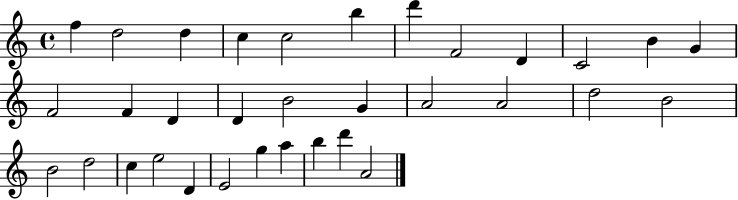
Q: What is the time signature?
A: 4/4